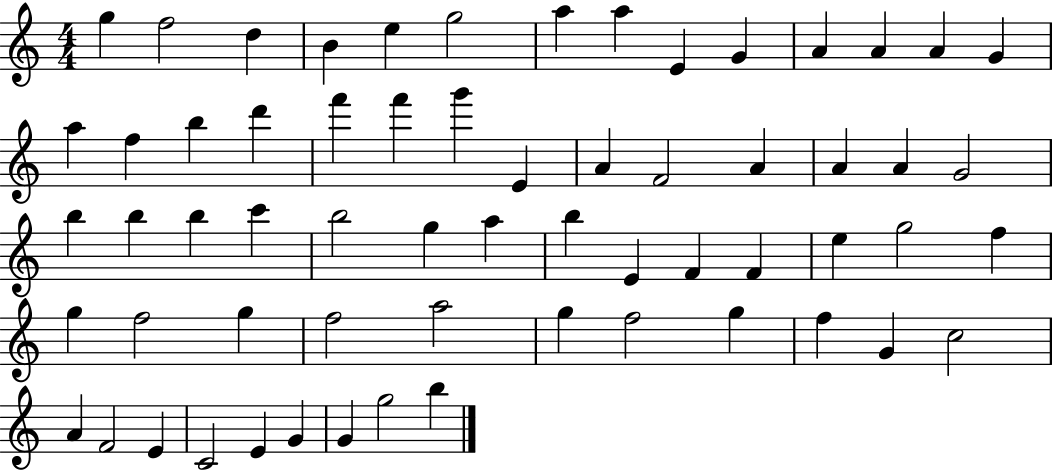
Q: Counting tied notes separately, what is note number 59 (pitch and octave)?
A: G4